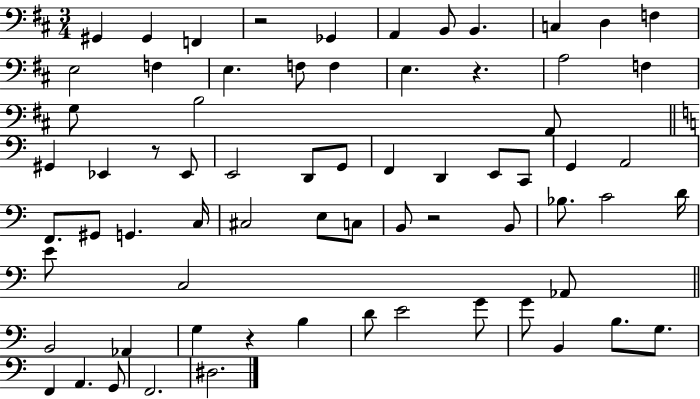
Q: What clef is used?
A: bass